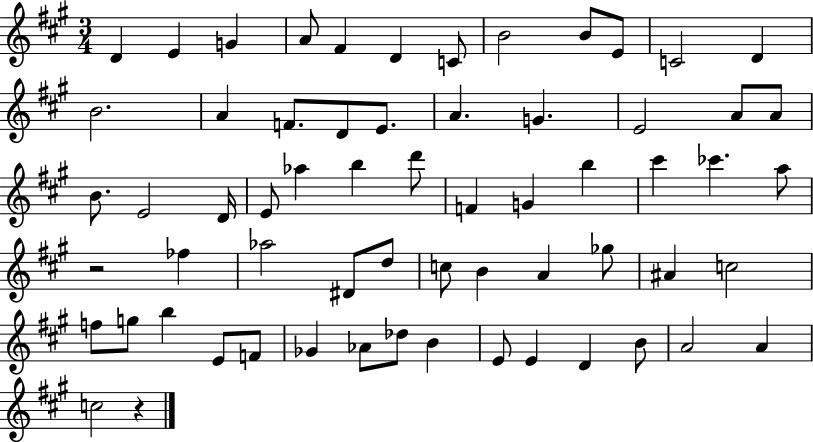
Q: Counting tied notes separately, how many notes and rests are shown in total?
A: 63